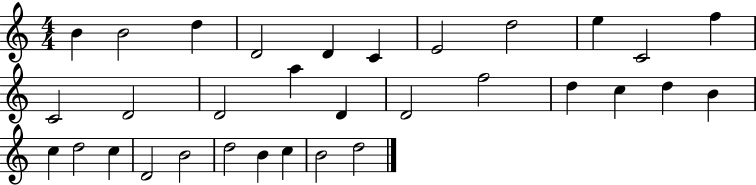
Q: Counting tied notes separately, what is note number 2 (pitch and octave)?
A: B4